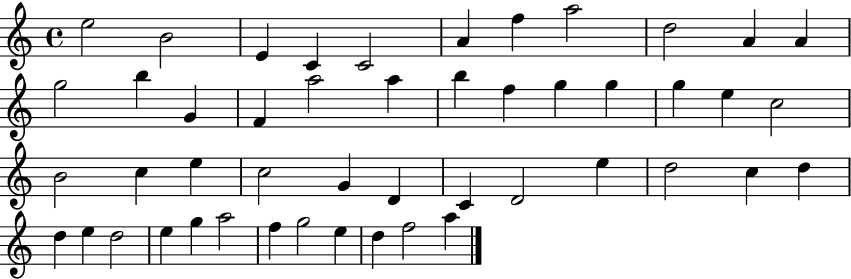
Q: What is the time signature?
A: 4/4